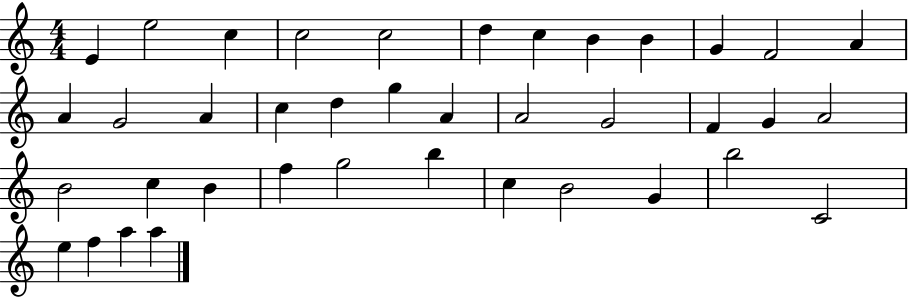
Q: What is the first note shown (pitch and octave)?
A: E4